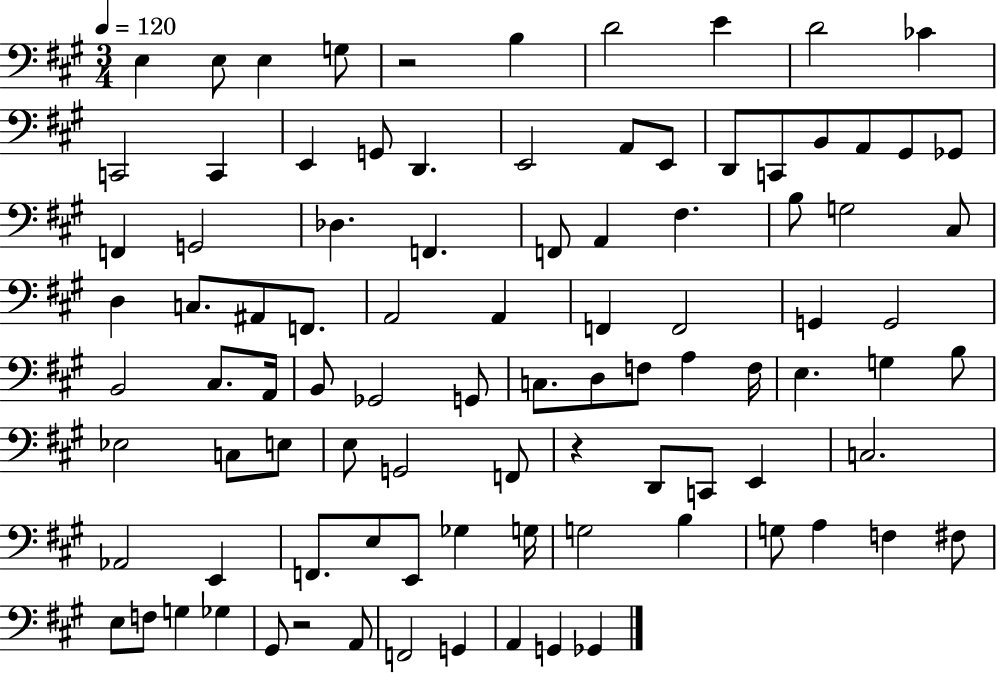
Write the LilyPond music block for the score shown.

{
  \clef bass
  \numericTimeSignature
  \time 3/4
  \key a \major
  \tempo 4 = 120
  e4 e8 e4 g8 | r2 b4 | d'2 e'4 | d'2 ces'4 | \break c,2 c,4 | e,4 g,8 d,4. | e,2 a,8 e,8 | d,8 c,8 b,8 a,8 gis,8 ges,8 | \break f,4 g,2 | des4. f,4. | f,8 a,4 fis4. | b8 g2 cis8 | \break d4 c8. ais,8 f,8. | a,2 a,4 | f,4 f,2 | g,4 g,2 | \break b,2 cis8. a,16 | b,8 ges,2 g,8 | c8. d8 f8 a4 f16 | e4. g4 b8 | \break ees2 c8 e8 | e8 g,2 f,8 | r4 d,8 c,8 e,4 | c2. | \break aes,2 e,4 | f,8. e8 e,8 ges4 g16 | g2 b4 | g8 a4 f4 fis8 | \break e8 f8 g4 ges4 | gis,8 r2 a,8 | f,2 g,4 | a,4 g,4 ges,4 | \break \bar "|."
}